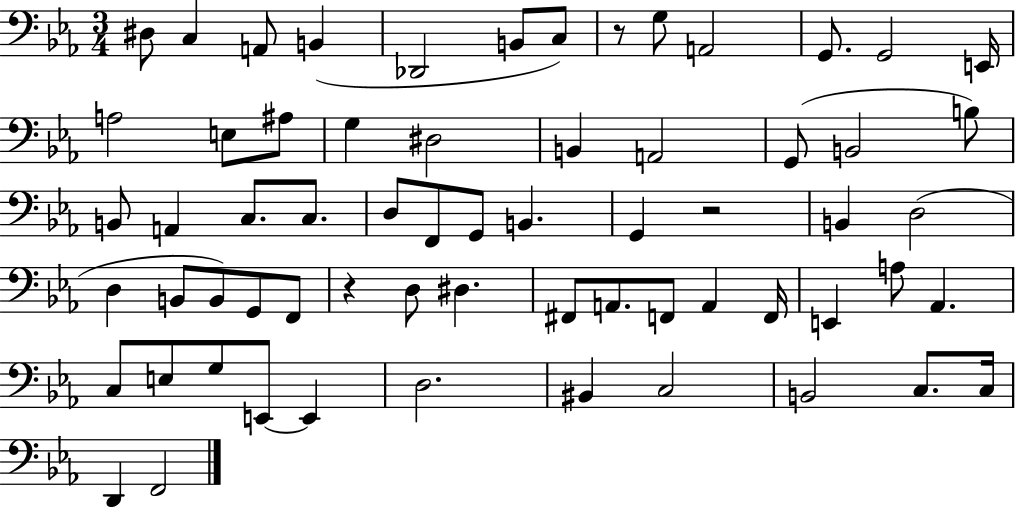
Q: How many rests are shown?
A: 3